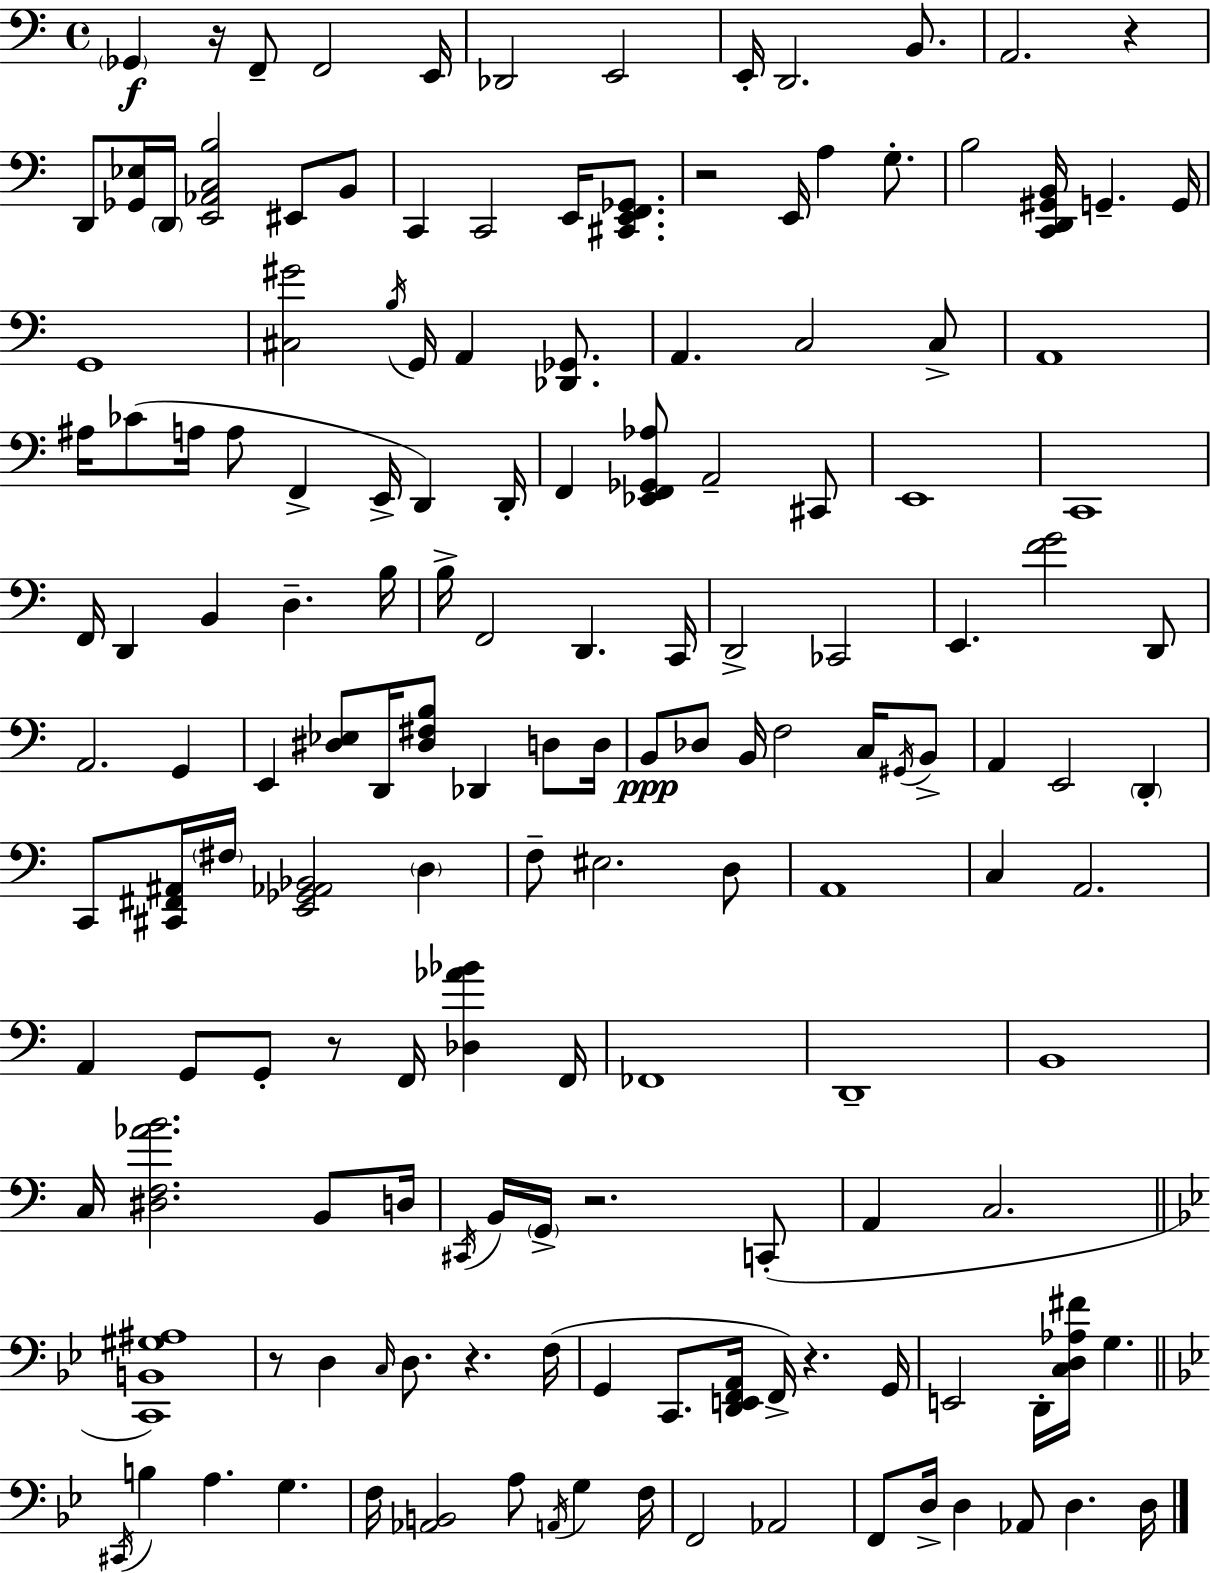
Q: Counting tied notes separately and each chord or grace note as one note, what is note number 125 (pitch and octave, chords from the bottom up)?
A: E2